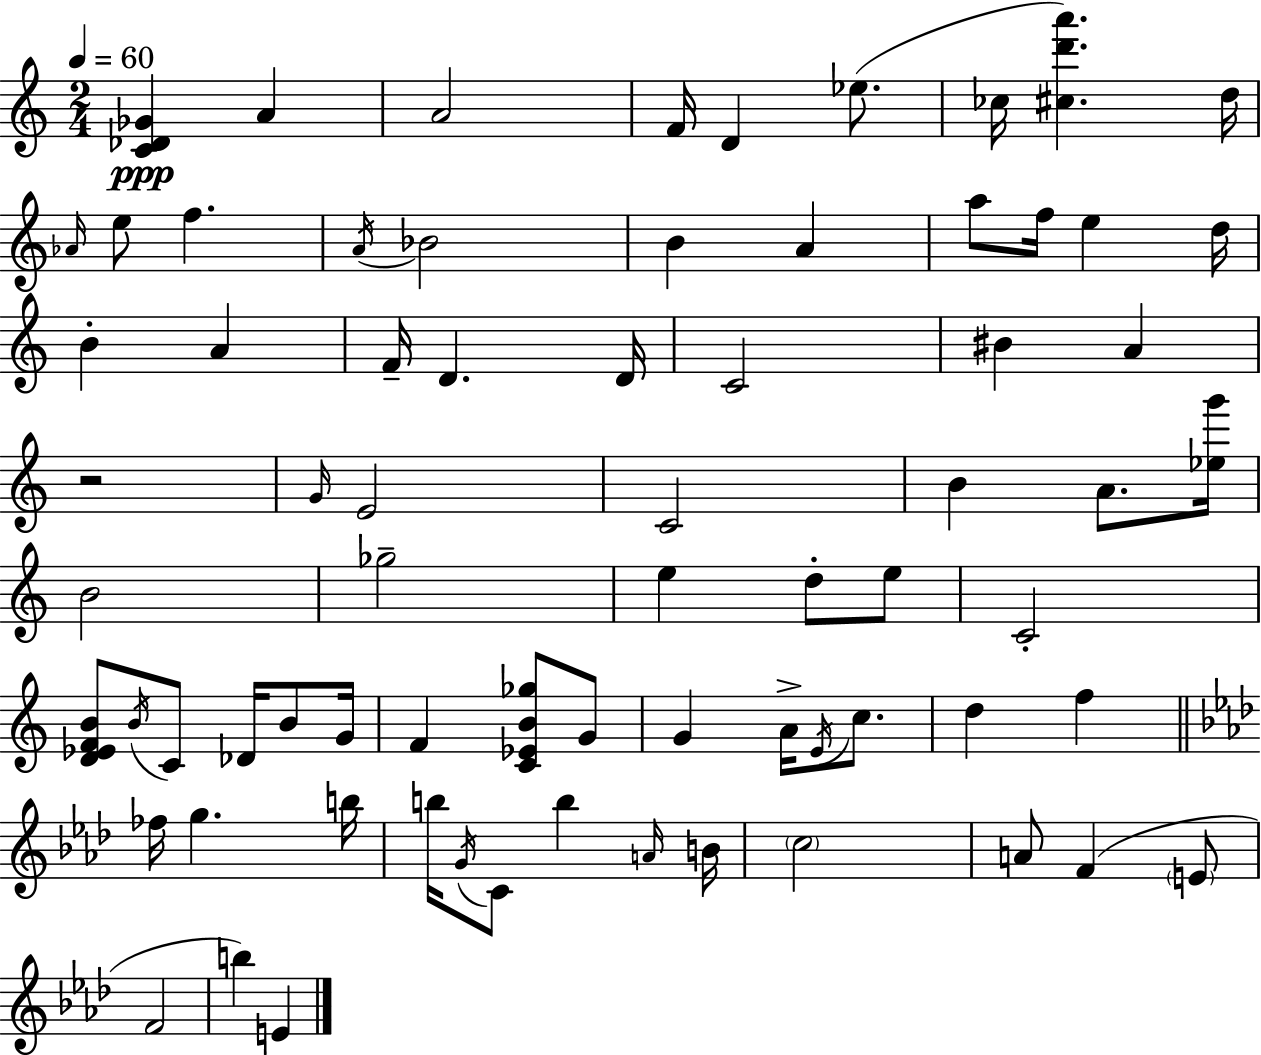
{
  \clef treble
  \numericTimeSignature
  \time 2/4
  \key a \minor
  \tempo 4 = 60
  <c' des' ges'>4\ppp a'4 | a'2 | f'16 d'4 ees''8.( | ces''16 <cis'' d''' a'''>4.) d''16 | \break \grace { aes'16 } e''8 f''4. | \acciaccatura { a'16 } bes'2 | b'4 a'4 | a''8 f''16 e''4 d''16 | \break b'4-. a'4 | f'16-- d'4. d'16 | c'2 | bis'4 a'4 | \break r2 | \grace { g'16 } e'2 | c'2 | b'4 a'8. <ees'' g'''>16 | \break b'2 | ges''2-- | e''4 d''8-. e''8 | c'2-. | \break <d' ees' f' b'>8 \acciaccatura { b'16 } c'8 des'16 b'8 g'16 | f'4 <c' ees' b' ges''>8 g'8 | g'4 a'16-> \acciaccatura { e'16 } c''8. | d''4 f''4 | \break \bar "||" \break \key aes \major fes''16 g''4. b''16 | b''16 \acciaccatura { g'16 } c'8 b''4 \grace { a'16 } b'16 | \parenthesize c''2 | a'8 f'4( \parenthesize e'8 | \break f'2 | b''4) e'4 | \bar "|."
}